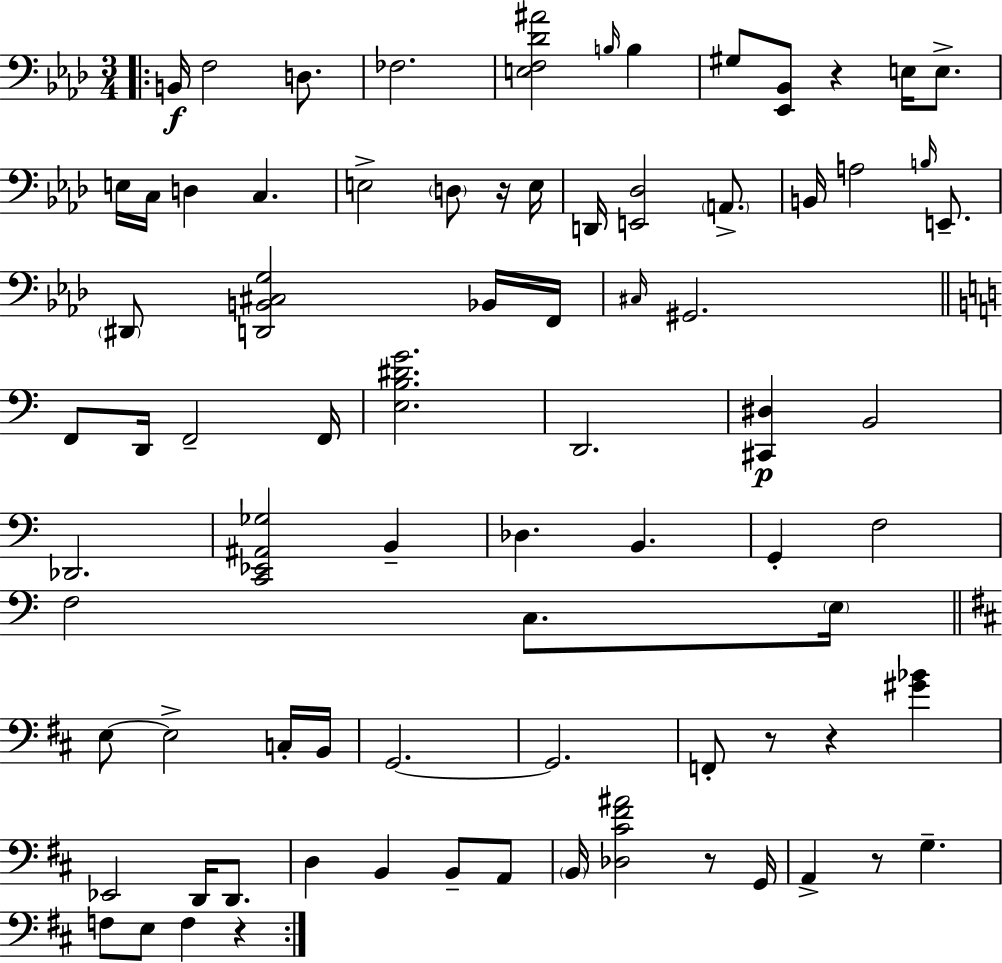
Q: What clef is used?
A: bass